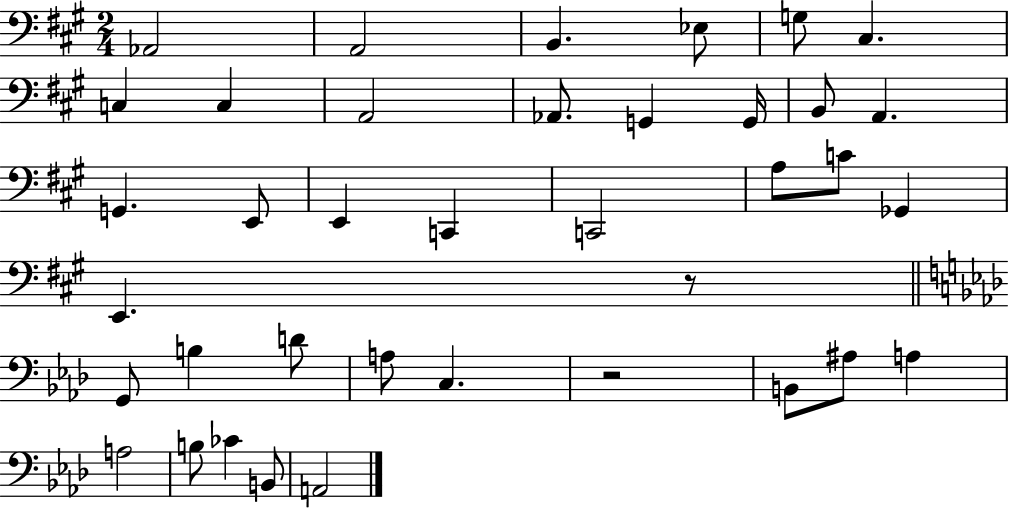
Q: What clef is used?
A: bass